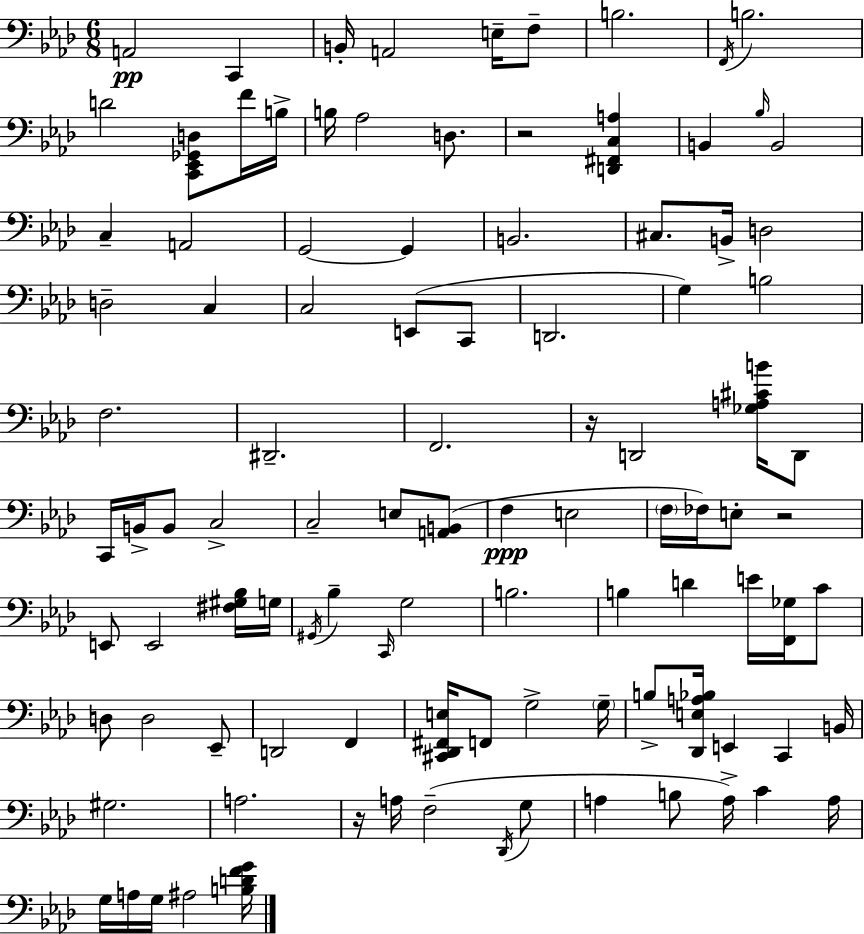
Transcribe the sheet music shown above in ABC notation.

X:1
T:
M:6/8
L:1/8
K:Ab clef=bass
!pp!=A,,4 C,,2 | .=B,,/2 =A,,4 !tenuto!=E,/2 !tenuto!F, | =B,6 | {/F,,/2} =B,6 |
=D4 [C,,E,,_G,,=D,] F/2 !accent!=B,/2 | =B,/2 A,4 =D,3/2 | z4 [=D,,^F,,C,=A,]2 | =B,,2 {_B,/2} =B,,4 |
!tenuto!C,2 =A,,4 | G,,4- G,,2 | =B,,6 | ^C,3/2 !accent!=B,,/2 =D,4 |
!tenuto!=D,4 C,2 | C,4 (=E,, C,, | =D,,6 | G,2) =B,4 |
F,6 | !tenuto!^D,,6 | F,,6 | z/2 =D,,4 [_G,=A,^C=B]/2 =D,, |
C,,/2 !accent!=B,,/2 =B,, !accent!C,4 | !tenuto!C,4 =E, ([=A,,=B,,] | !ppp!F,2 =E,4 | F,/2 _F,/2) .=E, z4 |
=E,, =E,,4 [^F,^G,B,]/2 =G,/2 | {/^G,,/2} !tenuto!B,2 {C,,/2} =G,4 | =B,6 | =B,2 =D2 =E/2 [F,,_G,]/2 C |
=D, =D,4 !tenuto!E,, | =D,,4 F,,2 | [^C,,D,,^F,,=E,]/2 =F,, !accent!G,4 !tenuto!G,/2 | !accent!=B, [D,,=E,=A,_B,]/2 =E,,2 C,,2 =B,,/2 |
^G,6 | =A,6 | z/2 =A,/2 (!tenuto!F,4 {/D,,/2} G, | =A,2 =B, !accent!=A,/2) C2 =A,/2 |
G,/2 =A,/2 G,/2 ^A,4 [=B,=DFG]/2 |]